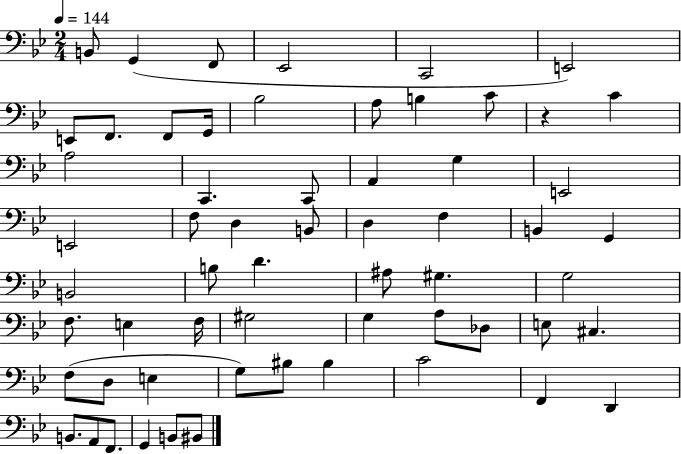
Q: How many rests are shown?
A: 1